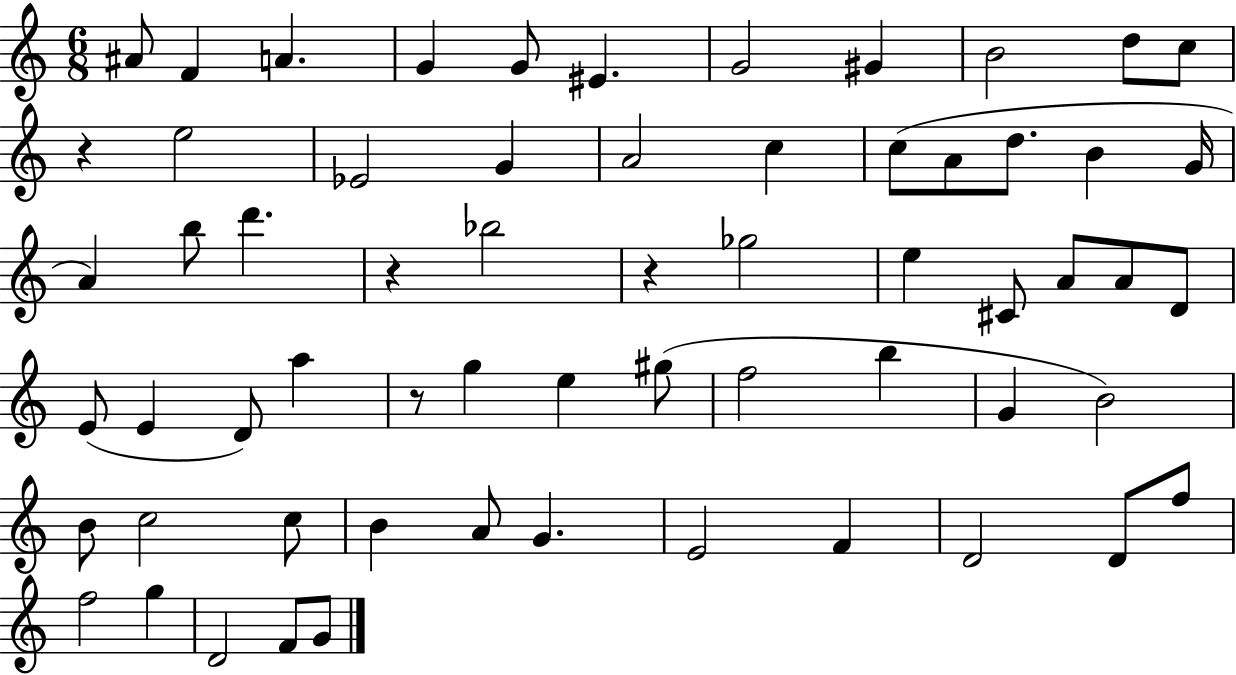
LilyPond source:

{
  \clef treble
  \numericTimeSignature
  \time 6/8
  \key c \major
  ais'8 f'4 a'4. | g'4 g'8 eis'4. | g'2 gis'4 | b'2 d''8 c''8 | \break r4 e''2 | ees'2 g'4 | a'2 c''4 | c''8( a'8 d''8. b'4 g'16 | \break a'4) b''8 d'''4. | r4 bes''2 | r4 ges''2 | e''4 cis'8 a'8 a'8 d'8 | \break e'8( e'4 d'8) a''4 | r8 g''4 e''4 gis''8( | f''2 b''4 | g'4 b'2) | \break b'8 c''2 c''8 | b'4 a'8 g'4. | e'2 f'4 | d'2 d'8 f''8 | \break f''2 g''4 | d'2 f'8 g'8 | \bar "|."
}